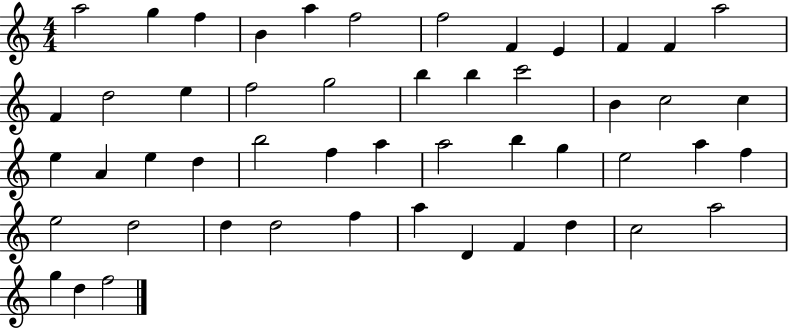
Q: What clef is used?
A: treble